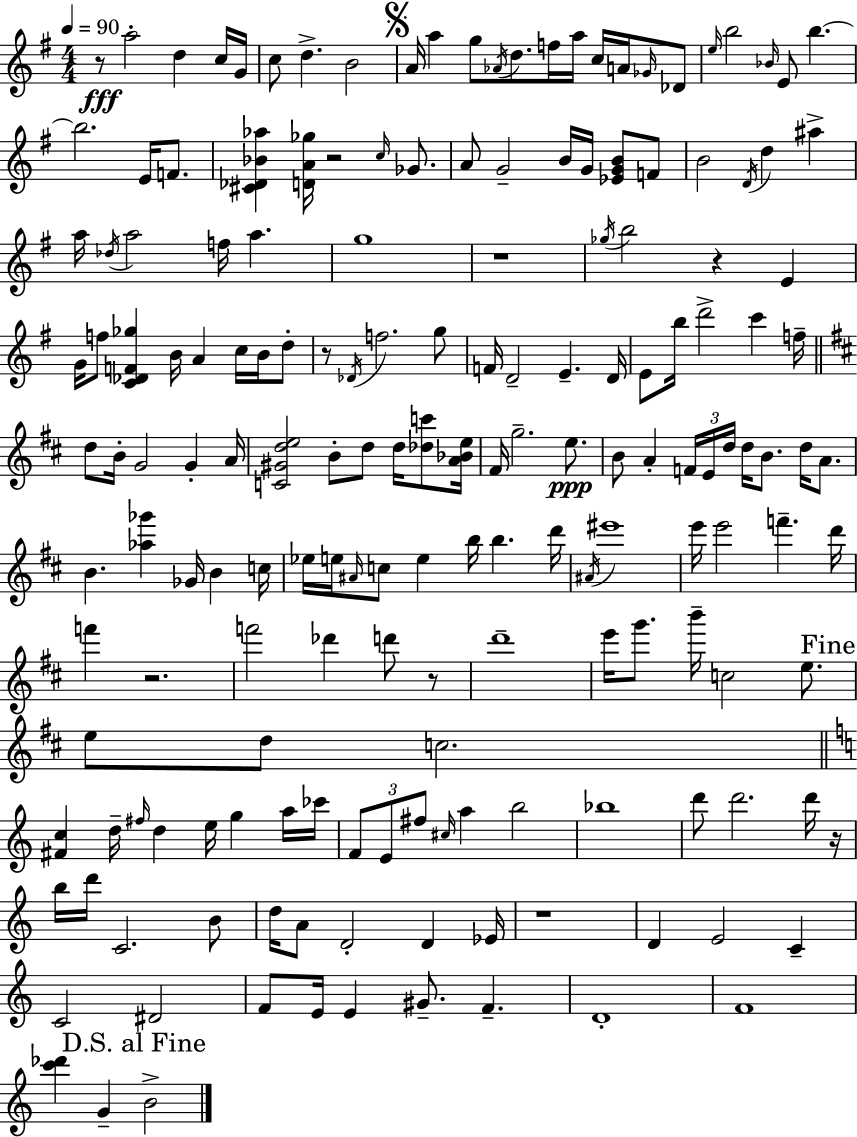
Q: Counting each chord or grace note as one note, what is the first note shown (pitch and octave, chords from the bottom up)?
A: A5